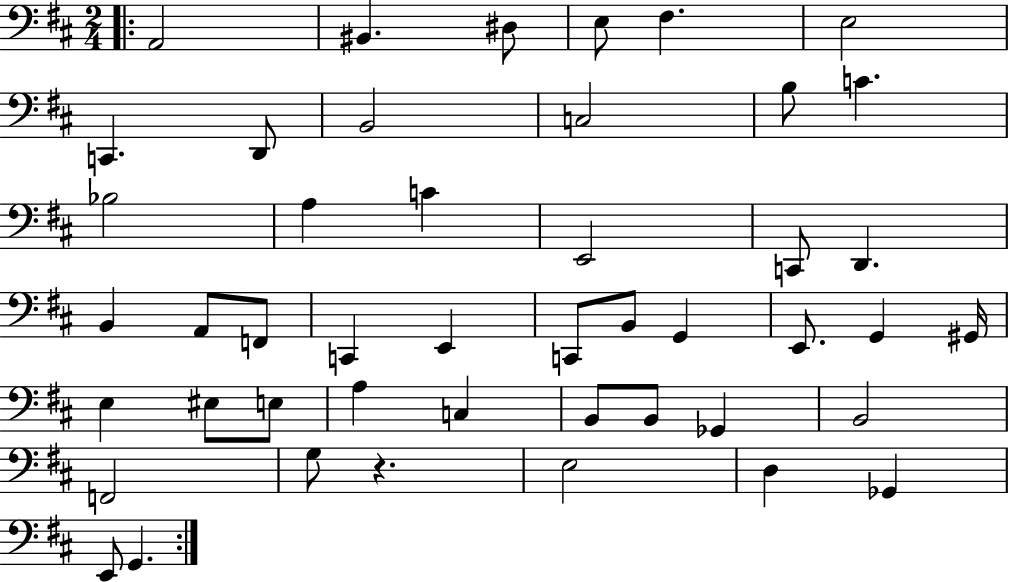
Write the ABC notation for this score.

X:1
T:
M:2/4
L:1/8
K:D clef=bass
|: A,,4 | ^B,,3 ^D, | E, F,3 | E,4 |
=C,,3 D,, | B,,4 | =C,4 | B, =C3 |
_B,4 | A,2 =C2 | E,,4 | =C,, D,,3 |
B,,2 A,, =F,, | =C,,2 E,,2 | =C,, B,, G,,2 | E,,3/2 G,,2 ^G,,/2 |
E,2 ^E, =E, | A,2 =C,2 | B,, B,, _G,,2 | B,,4 |
=F,,4 | G, z3 | E,4 | D,2 _G,,2 |
E,, G,,3 :|